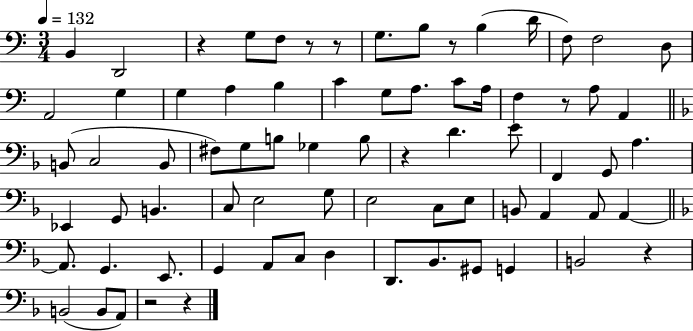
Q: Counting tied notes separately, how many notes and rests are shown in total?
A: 74